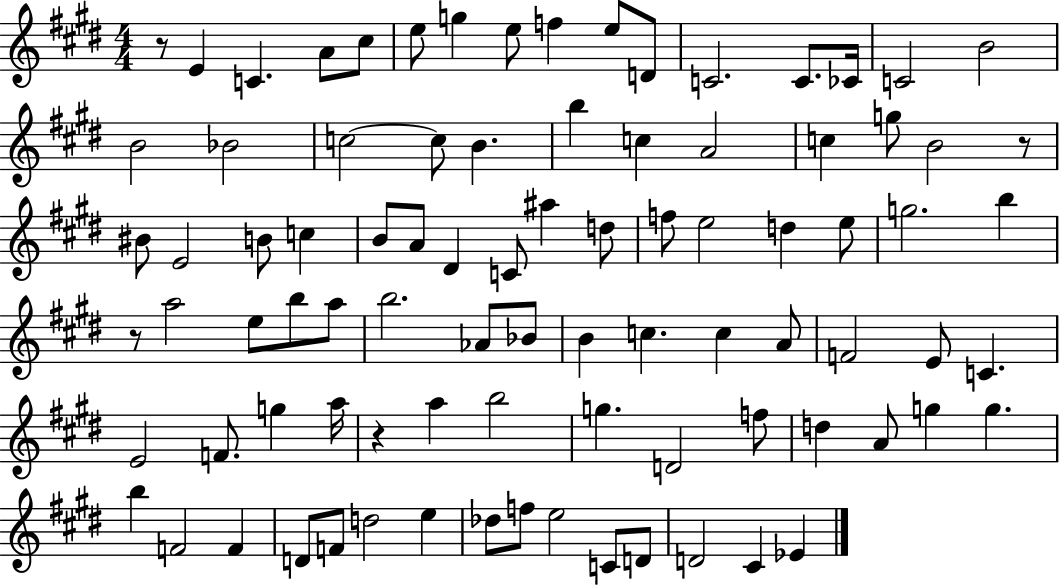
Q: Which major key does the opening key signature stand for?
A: E major